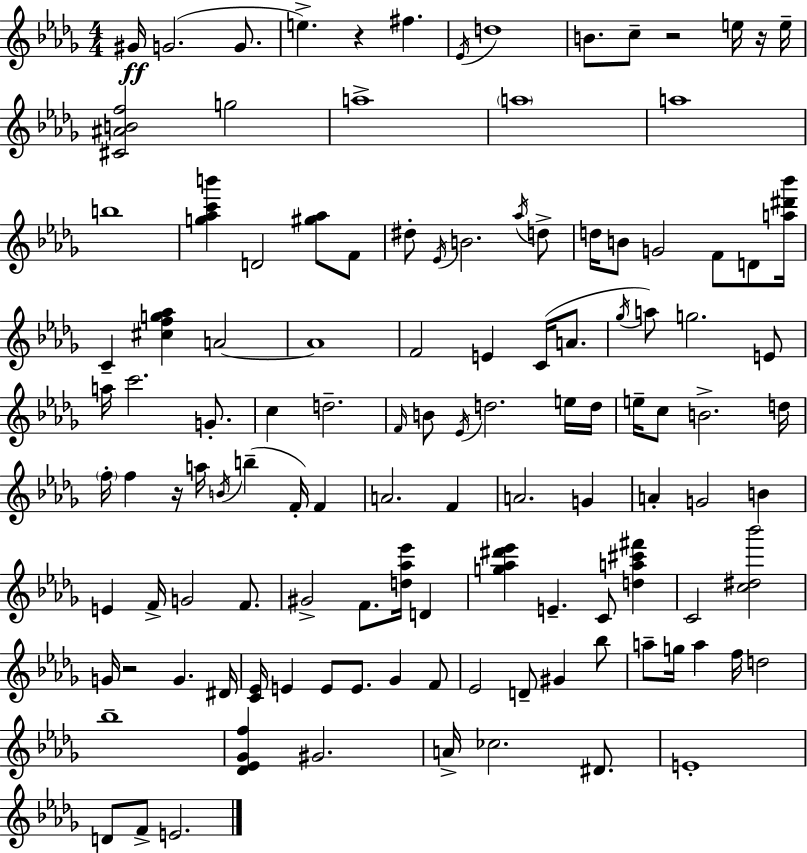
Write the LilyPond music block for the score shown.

{
  \clef treble
  \numericTimeSignature
  \time 4/4
  \key bes \minor
  gis'16\ff g'2.( g'8. | e''4.->) r4 fis''4. | \acciaccatura { ees'16 } d''1 | b'8. c''8-- r2 e''16 r16 e''16-- | \break <cis' ais' b' f''>2 g''2 | a''1-> | \parenthesize a''1 | a''1 | \break b''1 | <g'' aes'' c''' b'''>4 d'2 <gis'' aes''>8 f'8 | dis''8-. \acciaccatura { ees'16 } b'2. \acciaccatura { aes''16 } d''8-> | d''16 b'8 g'2 f'8 d'8 <a'' dis''' bes'''>16 | \break c'4-- <cis'' f'' g'' aes''>4 a'2~ | a'1 | f'2 e'4 c'16( a'8. | \acciaccatura { ges''16 } a''8) g''2. e'8 | \break a''16 c'''2. g'8.-. | c''4 d''2.-- | \grace { f'16 } b'8 \acciaccatura { ees'16 } d''2. e''16 d''16 | e''16-- c''8 b'2.-> d''16 | \break \parenthesize f''16-. f''4 r16 a''16 \acciaccatura { b'16 }( b''4-- f'16-.) f'4 | a'2. f'4 | a'2. g'4 | a'4-. g'2 b'4 | \break e'4 f'16-> g'2 f'8. | gis'2-> f'8. <d'' aes'' ees'''>16 d'4 | <g'' aes'' dis''' ees'''>4 e'4.-- c'8 <d'' a'' cis''' fis'''>4 | c'2 <c'' dis'' bes'''>2 | \break g'16 r2 g'4. dis'16 | <c' ees'>16 e'4 e'8 e'8. ges'4 f'8 | ees'2 d'8-- gis'4 bes''8 | a''8-- g''16 a''4 f''16 d''2 | \break bes''1-- | <des' ees' ges' f''>4 gis'2. | a'16-> ces''2. dis'8. | e'1-. | \break d'8 f'8-> e'2. | \bar "|."
}